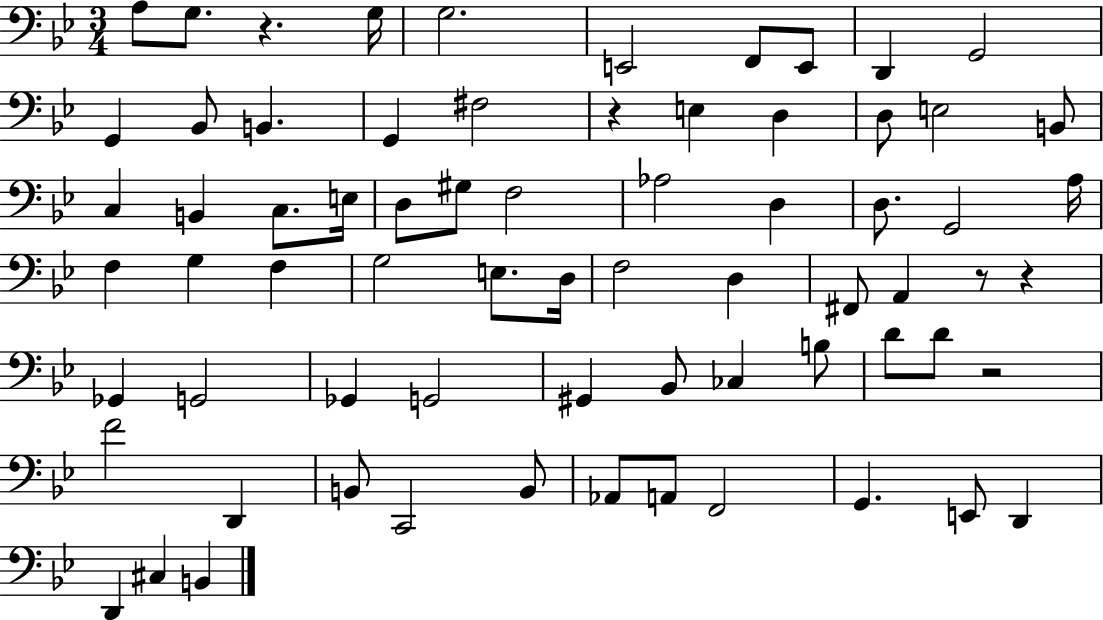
{
  \clef bass
  \numericTimeSignature
  \time 3/4
  \key bes \major
  a8 g8. r4. g16 | g2. | e,2 f,8 e,8 | d,4 g,2 | \break g,4 bes,8 b,4. | g,4 fis2 | r4 e4 d4 | d8 e2 b,8 | \break c4 b,4 c8. e16 | d8 gis8 f2 | aes2 d4 | d8. g,2 a16 | \break f4 g4 f4 | g2 e8. d16 | f2 d4 | fis,8 a,4 r8 r4 | \break ges,4 g,2 | ges,4 g,2 | gis,4 bes,8 ces4 b8 | d'8 d'8 r2 | \break f'2 d,4 | b,8 c,2 b,8 | aes,8 a,8 f,2 | g,4. e,8 d,4 | \break d,4 cis4 b,4 | \bar "|."
}